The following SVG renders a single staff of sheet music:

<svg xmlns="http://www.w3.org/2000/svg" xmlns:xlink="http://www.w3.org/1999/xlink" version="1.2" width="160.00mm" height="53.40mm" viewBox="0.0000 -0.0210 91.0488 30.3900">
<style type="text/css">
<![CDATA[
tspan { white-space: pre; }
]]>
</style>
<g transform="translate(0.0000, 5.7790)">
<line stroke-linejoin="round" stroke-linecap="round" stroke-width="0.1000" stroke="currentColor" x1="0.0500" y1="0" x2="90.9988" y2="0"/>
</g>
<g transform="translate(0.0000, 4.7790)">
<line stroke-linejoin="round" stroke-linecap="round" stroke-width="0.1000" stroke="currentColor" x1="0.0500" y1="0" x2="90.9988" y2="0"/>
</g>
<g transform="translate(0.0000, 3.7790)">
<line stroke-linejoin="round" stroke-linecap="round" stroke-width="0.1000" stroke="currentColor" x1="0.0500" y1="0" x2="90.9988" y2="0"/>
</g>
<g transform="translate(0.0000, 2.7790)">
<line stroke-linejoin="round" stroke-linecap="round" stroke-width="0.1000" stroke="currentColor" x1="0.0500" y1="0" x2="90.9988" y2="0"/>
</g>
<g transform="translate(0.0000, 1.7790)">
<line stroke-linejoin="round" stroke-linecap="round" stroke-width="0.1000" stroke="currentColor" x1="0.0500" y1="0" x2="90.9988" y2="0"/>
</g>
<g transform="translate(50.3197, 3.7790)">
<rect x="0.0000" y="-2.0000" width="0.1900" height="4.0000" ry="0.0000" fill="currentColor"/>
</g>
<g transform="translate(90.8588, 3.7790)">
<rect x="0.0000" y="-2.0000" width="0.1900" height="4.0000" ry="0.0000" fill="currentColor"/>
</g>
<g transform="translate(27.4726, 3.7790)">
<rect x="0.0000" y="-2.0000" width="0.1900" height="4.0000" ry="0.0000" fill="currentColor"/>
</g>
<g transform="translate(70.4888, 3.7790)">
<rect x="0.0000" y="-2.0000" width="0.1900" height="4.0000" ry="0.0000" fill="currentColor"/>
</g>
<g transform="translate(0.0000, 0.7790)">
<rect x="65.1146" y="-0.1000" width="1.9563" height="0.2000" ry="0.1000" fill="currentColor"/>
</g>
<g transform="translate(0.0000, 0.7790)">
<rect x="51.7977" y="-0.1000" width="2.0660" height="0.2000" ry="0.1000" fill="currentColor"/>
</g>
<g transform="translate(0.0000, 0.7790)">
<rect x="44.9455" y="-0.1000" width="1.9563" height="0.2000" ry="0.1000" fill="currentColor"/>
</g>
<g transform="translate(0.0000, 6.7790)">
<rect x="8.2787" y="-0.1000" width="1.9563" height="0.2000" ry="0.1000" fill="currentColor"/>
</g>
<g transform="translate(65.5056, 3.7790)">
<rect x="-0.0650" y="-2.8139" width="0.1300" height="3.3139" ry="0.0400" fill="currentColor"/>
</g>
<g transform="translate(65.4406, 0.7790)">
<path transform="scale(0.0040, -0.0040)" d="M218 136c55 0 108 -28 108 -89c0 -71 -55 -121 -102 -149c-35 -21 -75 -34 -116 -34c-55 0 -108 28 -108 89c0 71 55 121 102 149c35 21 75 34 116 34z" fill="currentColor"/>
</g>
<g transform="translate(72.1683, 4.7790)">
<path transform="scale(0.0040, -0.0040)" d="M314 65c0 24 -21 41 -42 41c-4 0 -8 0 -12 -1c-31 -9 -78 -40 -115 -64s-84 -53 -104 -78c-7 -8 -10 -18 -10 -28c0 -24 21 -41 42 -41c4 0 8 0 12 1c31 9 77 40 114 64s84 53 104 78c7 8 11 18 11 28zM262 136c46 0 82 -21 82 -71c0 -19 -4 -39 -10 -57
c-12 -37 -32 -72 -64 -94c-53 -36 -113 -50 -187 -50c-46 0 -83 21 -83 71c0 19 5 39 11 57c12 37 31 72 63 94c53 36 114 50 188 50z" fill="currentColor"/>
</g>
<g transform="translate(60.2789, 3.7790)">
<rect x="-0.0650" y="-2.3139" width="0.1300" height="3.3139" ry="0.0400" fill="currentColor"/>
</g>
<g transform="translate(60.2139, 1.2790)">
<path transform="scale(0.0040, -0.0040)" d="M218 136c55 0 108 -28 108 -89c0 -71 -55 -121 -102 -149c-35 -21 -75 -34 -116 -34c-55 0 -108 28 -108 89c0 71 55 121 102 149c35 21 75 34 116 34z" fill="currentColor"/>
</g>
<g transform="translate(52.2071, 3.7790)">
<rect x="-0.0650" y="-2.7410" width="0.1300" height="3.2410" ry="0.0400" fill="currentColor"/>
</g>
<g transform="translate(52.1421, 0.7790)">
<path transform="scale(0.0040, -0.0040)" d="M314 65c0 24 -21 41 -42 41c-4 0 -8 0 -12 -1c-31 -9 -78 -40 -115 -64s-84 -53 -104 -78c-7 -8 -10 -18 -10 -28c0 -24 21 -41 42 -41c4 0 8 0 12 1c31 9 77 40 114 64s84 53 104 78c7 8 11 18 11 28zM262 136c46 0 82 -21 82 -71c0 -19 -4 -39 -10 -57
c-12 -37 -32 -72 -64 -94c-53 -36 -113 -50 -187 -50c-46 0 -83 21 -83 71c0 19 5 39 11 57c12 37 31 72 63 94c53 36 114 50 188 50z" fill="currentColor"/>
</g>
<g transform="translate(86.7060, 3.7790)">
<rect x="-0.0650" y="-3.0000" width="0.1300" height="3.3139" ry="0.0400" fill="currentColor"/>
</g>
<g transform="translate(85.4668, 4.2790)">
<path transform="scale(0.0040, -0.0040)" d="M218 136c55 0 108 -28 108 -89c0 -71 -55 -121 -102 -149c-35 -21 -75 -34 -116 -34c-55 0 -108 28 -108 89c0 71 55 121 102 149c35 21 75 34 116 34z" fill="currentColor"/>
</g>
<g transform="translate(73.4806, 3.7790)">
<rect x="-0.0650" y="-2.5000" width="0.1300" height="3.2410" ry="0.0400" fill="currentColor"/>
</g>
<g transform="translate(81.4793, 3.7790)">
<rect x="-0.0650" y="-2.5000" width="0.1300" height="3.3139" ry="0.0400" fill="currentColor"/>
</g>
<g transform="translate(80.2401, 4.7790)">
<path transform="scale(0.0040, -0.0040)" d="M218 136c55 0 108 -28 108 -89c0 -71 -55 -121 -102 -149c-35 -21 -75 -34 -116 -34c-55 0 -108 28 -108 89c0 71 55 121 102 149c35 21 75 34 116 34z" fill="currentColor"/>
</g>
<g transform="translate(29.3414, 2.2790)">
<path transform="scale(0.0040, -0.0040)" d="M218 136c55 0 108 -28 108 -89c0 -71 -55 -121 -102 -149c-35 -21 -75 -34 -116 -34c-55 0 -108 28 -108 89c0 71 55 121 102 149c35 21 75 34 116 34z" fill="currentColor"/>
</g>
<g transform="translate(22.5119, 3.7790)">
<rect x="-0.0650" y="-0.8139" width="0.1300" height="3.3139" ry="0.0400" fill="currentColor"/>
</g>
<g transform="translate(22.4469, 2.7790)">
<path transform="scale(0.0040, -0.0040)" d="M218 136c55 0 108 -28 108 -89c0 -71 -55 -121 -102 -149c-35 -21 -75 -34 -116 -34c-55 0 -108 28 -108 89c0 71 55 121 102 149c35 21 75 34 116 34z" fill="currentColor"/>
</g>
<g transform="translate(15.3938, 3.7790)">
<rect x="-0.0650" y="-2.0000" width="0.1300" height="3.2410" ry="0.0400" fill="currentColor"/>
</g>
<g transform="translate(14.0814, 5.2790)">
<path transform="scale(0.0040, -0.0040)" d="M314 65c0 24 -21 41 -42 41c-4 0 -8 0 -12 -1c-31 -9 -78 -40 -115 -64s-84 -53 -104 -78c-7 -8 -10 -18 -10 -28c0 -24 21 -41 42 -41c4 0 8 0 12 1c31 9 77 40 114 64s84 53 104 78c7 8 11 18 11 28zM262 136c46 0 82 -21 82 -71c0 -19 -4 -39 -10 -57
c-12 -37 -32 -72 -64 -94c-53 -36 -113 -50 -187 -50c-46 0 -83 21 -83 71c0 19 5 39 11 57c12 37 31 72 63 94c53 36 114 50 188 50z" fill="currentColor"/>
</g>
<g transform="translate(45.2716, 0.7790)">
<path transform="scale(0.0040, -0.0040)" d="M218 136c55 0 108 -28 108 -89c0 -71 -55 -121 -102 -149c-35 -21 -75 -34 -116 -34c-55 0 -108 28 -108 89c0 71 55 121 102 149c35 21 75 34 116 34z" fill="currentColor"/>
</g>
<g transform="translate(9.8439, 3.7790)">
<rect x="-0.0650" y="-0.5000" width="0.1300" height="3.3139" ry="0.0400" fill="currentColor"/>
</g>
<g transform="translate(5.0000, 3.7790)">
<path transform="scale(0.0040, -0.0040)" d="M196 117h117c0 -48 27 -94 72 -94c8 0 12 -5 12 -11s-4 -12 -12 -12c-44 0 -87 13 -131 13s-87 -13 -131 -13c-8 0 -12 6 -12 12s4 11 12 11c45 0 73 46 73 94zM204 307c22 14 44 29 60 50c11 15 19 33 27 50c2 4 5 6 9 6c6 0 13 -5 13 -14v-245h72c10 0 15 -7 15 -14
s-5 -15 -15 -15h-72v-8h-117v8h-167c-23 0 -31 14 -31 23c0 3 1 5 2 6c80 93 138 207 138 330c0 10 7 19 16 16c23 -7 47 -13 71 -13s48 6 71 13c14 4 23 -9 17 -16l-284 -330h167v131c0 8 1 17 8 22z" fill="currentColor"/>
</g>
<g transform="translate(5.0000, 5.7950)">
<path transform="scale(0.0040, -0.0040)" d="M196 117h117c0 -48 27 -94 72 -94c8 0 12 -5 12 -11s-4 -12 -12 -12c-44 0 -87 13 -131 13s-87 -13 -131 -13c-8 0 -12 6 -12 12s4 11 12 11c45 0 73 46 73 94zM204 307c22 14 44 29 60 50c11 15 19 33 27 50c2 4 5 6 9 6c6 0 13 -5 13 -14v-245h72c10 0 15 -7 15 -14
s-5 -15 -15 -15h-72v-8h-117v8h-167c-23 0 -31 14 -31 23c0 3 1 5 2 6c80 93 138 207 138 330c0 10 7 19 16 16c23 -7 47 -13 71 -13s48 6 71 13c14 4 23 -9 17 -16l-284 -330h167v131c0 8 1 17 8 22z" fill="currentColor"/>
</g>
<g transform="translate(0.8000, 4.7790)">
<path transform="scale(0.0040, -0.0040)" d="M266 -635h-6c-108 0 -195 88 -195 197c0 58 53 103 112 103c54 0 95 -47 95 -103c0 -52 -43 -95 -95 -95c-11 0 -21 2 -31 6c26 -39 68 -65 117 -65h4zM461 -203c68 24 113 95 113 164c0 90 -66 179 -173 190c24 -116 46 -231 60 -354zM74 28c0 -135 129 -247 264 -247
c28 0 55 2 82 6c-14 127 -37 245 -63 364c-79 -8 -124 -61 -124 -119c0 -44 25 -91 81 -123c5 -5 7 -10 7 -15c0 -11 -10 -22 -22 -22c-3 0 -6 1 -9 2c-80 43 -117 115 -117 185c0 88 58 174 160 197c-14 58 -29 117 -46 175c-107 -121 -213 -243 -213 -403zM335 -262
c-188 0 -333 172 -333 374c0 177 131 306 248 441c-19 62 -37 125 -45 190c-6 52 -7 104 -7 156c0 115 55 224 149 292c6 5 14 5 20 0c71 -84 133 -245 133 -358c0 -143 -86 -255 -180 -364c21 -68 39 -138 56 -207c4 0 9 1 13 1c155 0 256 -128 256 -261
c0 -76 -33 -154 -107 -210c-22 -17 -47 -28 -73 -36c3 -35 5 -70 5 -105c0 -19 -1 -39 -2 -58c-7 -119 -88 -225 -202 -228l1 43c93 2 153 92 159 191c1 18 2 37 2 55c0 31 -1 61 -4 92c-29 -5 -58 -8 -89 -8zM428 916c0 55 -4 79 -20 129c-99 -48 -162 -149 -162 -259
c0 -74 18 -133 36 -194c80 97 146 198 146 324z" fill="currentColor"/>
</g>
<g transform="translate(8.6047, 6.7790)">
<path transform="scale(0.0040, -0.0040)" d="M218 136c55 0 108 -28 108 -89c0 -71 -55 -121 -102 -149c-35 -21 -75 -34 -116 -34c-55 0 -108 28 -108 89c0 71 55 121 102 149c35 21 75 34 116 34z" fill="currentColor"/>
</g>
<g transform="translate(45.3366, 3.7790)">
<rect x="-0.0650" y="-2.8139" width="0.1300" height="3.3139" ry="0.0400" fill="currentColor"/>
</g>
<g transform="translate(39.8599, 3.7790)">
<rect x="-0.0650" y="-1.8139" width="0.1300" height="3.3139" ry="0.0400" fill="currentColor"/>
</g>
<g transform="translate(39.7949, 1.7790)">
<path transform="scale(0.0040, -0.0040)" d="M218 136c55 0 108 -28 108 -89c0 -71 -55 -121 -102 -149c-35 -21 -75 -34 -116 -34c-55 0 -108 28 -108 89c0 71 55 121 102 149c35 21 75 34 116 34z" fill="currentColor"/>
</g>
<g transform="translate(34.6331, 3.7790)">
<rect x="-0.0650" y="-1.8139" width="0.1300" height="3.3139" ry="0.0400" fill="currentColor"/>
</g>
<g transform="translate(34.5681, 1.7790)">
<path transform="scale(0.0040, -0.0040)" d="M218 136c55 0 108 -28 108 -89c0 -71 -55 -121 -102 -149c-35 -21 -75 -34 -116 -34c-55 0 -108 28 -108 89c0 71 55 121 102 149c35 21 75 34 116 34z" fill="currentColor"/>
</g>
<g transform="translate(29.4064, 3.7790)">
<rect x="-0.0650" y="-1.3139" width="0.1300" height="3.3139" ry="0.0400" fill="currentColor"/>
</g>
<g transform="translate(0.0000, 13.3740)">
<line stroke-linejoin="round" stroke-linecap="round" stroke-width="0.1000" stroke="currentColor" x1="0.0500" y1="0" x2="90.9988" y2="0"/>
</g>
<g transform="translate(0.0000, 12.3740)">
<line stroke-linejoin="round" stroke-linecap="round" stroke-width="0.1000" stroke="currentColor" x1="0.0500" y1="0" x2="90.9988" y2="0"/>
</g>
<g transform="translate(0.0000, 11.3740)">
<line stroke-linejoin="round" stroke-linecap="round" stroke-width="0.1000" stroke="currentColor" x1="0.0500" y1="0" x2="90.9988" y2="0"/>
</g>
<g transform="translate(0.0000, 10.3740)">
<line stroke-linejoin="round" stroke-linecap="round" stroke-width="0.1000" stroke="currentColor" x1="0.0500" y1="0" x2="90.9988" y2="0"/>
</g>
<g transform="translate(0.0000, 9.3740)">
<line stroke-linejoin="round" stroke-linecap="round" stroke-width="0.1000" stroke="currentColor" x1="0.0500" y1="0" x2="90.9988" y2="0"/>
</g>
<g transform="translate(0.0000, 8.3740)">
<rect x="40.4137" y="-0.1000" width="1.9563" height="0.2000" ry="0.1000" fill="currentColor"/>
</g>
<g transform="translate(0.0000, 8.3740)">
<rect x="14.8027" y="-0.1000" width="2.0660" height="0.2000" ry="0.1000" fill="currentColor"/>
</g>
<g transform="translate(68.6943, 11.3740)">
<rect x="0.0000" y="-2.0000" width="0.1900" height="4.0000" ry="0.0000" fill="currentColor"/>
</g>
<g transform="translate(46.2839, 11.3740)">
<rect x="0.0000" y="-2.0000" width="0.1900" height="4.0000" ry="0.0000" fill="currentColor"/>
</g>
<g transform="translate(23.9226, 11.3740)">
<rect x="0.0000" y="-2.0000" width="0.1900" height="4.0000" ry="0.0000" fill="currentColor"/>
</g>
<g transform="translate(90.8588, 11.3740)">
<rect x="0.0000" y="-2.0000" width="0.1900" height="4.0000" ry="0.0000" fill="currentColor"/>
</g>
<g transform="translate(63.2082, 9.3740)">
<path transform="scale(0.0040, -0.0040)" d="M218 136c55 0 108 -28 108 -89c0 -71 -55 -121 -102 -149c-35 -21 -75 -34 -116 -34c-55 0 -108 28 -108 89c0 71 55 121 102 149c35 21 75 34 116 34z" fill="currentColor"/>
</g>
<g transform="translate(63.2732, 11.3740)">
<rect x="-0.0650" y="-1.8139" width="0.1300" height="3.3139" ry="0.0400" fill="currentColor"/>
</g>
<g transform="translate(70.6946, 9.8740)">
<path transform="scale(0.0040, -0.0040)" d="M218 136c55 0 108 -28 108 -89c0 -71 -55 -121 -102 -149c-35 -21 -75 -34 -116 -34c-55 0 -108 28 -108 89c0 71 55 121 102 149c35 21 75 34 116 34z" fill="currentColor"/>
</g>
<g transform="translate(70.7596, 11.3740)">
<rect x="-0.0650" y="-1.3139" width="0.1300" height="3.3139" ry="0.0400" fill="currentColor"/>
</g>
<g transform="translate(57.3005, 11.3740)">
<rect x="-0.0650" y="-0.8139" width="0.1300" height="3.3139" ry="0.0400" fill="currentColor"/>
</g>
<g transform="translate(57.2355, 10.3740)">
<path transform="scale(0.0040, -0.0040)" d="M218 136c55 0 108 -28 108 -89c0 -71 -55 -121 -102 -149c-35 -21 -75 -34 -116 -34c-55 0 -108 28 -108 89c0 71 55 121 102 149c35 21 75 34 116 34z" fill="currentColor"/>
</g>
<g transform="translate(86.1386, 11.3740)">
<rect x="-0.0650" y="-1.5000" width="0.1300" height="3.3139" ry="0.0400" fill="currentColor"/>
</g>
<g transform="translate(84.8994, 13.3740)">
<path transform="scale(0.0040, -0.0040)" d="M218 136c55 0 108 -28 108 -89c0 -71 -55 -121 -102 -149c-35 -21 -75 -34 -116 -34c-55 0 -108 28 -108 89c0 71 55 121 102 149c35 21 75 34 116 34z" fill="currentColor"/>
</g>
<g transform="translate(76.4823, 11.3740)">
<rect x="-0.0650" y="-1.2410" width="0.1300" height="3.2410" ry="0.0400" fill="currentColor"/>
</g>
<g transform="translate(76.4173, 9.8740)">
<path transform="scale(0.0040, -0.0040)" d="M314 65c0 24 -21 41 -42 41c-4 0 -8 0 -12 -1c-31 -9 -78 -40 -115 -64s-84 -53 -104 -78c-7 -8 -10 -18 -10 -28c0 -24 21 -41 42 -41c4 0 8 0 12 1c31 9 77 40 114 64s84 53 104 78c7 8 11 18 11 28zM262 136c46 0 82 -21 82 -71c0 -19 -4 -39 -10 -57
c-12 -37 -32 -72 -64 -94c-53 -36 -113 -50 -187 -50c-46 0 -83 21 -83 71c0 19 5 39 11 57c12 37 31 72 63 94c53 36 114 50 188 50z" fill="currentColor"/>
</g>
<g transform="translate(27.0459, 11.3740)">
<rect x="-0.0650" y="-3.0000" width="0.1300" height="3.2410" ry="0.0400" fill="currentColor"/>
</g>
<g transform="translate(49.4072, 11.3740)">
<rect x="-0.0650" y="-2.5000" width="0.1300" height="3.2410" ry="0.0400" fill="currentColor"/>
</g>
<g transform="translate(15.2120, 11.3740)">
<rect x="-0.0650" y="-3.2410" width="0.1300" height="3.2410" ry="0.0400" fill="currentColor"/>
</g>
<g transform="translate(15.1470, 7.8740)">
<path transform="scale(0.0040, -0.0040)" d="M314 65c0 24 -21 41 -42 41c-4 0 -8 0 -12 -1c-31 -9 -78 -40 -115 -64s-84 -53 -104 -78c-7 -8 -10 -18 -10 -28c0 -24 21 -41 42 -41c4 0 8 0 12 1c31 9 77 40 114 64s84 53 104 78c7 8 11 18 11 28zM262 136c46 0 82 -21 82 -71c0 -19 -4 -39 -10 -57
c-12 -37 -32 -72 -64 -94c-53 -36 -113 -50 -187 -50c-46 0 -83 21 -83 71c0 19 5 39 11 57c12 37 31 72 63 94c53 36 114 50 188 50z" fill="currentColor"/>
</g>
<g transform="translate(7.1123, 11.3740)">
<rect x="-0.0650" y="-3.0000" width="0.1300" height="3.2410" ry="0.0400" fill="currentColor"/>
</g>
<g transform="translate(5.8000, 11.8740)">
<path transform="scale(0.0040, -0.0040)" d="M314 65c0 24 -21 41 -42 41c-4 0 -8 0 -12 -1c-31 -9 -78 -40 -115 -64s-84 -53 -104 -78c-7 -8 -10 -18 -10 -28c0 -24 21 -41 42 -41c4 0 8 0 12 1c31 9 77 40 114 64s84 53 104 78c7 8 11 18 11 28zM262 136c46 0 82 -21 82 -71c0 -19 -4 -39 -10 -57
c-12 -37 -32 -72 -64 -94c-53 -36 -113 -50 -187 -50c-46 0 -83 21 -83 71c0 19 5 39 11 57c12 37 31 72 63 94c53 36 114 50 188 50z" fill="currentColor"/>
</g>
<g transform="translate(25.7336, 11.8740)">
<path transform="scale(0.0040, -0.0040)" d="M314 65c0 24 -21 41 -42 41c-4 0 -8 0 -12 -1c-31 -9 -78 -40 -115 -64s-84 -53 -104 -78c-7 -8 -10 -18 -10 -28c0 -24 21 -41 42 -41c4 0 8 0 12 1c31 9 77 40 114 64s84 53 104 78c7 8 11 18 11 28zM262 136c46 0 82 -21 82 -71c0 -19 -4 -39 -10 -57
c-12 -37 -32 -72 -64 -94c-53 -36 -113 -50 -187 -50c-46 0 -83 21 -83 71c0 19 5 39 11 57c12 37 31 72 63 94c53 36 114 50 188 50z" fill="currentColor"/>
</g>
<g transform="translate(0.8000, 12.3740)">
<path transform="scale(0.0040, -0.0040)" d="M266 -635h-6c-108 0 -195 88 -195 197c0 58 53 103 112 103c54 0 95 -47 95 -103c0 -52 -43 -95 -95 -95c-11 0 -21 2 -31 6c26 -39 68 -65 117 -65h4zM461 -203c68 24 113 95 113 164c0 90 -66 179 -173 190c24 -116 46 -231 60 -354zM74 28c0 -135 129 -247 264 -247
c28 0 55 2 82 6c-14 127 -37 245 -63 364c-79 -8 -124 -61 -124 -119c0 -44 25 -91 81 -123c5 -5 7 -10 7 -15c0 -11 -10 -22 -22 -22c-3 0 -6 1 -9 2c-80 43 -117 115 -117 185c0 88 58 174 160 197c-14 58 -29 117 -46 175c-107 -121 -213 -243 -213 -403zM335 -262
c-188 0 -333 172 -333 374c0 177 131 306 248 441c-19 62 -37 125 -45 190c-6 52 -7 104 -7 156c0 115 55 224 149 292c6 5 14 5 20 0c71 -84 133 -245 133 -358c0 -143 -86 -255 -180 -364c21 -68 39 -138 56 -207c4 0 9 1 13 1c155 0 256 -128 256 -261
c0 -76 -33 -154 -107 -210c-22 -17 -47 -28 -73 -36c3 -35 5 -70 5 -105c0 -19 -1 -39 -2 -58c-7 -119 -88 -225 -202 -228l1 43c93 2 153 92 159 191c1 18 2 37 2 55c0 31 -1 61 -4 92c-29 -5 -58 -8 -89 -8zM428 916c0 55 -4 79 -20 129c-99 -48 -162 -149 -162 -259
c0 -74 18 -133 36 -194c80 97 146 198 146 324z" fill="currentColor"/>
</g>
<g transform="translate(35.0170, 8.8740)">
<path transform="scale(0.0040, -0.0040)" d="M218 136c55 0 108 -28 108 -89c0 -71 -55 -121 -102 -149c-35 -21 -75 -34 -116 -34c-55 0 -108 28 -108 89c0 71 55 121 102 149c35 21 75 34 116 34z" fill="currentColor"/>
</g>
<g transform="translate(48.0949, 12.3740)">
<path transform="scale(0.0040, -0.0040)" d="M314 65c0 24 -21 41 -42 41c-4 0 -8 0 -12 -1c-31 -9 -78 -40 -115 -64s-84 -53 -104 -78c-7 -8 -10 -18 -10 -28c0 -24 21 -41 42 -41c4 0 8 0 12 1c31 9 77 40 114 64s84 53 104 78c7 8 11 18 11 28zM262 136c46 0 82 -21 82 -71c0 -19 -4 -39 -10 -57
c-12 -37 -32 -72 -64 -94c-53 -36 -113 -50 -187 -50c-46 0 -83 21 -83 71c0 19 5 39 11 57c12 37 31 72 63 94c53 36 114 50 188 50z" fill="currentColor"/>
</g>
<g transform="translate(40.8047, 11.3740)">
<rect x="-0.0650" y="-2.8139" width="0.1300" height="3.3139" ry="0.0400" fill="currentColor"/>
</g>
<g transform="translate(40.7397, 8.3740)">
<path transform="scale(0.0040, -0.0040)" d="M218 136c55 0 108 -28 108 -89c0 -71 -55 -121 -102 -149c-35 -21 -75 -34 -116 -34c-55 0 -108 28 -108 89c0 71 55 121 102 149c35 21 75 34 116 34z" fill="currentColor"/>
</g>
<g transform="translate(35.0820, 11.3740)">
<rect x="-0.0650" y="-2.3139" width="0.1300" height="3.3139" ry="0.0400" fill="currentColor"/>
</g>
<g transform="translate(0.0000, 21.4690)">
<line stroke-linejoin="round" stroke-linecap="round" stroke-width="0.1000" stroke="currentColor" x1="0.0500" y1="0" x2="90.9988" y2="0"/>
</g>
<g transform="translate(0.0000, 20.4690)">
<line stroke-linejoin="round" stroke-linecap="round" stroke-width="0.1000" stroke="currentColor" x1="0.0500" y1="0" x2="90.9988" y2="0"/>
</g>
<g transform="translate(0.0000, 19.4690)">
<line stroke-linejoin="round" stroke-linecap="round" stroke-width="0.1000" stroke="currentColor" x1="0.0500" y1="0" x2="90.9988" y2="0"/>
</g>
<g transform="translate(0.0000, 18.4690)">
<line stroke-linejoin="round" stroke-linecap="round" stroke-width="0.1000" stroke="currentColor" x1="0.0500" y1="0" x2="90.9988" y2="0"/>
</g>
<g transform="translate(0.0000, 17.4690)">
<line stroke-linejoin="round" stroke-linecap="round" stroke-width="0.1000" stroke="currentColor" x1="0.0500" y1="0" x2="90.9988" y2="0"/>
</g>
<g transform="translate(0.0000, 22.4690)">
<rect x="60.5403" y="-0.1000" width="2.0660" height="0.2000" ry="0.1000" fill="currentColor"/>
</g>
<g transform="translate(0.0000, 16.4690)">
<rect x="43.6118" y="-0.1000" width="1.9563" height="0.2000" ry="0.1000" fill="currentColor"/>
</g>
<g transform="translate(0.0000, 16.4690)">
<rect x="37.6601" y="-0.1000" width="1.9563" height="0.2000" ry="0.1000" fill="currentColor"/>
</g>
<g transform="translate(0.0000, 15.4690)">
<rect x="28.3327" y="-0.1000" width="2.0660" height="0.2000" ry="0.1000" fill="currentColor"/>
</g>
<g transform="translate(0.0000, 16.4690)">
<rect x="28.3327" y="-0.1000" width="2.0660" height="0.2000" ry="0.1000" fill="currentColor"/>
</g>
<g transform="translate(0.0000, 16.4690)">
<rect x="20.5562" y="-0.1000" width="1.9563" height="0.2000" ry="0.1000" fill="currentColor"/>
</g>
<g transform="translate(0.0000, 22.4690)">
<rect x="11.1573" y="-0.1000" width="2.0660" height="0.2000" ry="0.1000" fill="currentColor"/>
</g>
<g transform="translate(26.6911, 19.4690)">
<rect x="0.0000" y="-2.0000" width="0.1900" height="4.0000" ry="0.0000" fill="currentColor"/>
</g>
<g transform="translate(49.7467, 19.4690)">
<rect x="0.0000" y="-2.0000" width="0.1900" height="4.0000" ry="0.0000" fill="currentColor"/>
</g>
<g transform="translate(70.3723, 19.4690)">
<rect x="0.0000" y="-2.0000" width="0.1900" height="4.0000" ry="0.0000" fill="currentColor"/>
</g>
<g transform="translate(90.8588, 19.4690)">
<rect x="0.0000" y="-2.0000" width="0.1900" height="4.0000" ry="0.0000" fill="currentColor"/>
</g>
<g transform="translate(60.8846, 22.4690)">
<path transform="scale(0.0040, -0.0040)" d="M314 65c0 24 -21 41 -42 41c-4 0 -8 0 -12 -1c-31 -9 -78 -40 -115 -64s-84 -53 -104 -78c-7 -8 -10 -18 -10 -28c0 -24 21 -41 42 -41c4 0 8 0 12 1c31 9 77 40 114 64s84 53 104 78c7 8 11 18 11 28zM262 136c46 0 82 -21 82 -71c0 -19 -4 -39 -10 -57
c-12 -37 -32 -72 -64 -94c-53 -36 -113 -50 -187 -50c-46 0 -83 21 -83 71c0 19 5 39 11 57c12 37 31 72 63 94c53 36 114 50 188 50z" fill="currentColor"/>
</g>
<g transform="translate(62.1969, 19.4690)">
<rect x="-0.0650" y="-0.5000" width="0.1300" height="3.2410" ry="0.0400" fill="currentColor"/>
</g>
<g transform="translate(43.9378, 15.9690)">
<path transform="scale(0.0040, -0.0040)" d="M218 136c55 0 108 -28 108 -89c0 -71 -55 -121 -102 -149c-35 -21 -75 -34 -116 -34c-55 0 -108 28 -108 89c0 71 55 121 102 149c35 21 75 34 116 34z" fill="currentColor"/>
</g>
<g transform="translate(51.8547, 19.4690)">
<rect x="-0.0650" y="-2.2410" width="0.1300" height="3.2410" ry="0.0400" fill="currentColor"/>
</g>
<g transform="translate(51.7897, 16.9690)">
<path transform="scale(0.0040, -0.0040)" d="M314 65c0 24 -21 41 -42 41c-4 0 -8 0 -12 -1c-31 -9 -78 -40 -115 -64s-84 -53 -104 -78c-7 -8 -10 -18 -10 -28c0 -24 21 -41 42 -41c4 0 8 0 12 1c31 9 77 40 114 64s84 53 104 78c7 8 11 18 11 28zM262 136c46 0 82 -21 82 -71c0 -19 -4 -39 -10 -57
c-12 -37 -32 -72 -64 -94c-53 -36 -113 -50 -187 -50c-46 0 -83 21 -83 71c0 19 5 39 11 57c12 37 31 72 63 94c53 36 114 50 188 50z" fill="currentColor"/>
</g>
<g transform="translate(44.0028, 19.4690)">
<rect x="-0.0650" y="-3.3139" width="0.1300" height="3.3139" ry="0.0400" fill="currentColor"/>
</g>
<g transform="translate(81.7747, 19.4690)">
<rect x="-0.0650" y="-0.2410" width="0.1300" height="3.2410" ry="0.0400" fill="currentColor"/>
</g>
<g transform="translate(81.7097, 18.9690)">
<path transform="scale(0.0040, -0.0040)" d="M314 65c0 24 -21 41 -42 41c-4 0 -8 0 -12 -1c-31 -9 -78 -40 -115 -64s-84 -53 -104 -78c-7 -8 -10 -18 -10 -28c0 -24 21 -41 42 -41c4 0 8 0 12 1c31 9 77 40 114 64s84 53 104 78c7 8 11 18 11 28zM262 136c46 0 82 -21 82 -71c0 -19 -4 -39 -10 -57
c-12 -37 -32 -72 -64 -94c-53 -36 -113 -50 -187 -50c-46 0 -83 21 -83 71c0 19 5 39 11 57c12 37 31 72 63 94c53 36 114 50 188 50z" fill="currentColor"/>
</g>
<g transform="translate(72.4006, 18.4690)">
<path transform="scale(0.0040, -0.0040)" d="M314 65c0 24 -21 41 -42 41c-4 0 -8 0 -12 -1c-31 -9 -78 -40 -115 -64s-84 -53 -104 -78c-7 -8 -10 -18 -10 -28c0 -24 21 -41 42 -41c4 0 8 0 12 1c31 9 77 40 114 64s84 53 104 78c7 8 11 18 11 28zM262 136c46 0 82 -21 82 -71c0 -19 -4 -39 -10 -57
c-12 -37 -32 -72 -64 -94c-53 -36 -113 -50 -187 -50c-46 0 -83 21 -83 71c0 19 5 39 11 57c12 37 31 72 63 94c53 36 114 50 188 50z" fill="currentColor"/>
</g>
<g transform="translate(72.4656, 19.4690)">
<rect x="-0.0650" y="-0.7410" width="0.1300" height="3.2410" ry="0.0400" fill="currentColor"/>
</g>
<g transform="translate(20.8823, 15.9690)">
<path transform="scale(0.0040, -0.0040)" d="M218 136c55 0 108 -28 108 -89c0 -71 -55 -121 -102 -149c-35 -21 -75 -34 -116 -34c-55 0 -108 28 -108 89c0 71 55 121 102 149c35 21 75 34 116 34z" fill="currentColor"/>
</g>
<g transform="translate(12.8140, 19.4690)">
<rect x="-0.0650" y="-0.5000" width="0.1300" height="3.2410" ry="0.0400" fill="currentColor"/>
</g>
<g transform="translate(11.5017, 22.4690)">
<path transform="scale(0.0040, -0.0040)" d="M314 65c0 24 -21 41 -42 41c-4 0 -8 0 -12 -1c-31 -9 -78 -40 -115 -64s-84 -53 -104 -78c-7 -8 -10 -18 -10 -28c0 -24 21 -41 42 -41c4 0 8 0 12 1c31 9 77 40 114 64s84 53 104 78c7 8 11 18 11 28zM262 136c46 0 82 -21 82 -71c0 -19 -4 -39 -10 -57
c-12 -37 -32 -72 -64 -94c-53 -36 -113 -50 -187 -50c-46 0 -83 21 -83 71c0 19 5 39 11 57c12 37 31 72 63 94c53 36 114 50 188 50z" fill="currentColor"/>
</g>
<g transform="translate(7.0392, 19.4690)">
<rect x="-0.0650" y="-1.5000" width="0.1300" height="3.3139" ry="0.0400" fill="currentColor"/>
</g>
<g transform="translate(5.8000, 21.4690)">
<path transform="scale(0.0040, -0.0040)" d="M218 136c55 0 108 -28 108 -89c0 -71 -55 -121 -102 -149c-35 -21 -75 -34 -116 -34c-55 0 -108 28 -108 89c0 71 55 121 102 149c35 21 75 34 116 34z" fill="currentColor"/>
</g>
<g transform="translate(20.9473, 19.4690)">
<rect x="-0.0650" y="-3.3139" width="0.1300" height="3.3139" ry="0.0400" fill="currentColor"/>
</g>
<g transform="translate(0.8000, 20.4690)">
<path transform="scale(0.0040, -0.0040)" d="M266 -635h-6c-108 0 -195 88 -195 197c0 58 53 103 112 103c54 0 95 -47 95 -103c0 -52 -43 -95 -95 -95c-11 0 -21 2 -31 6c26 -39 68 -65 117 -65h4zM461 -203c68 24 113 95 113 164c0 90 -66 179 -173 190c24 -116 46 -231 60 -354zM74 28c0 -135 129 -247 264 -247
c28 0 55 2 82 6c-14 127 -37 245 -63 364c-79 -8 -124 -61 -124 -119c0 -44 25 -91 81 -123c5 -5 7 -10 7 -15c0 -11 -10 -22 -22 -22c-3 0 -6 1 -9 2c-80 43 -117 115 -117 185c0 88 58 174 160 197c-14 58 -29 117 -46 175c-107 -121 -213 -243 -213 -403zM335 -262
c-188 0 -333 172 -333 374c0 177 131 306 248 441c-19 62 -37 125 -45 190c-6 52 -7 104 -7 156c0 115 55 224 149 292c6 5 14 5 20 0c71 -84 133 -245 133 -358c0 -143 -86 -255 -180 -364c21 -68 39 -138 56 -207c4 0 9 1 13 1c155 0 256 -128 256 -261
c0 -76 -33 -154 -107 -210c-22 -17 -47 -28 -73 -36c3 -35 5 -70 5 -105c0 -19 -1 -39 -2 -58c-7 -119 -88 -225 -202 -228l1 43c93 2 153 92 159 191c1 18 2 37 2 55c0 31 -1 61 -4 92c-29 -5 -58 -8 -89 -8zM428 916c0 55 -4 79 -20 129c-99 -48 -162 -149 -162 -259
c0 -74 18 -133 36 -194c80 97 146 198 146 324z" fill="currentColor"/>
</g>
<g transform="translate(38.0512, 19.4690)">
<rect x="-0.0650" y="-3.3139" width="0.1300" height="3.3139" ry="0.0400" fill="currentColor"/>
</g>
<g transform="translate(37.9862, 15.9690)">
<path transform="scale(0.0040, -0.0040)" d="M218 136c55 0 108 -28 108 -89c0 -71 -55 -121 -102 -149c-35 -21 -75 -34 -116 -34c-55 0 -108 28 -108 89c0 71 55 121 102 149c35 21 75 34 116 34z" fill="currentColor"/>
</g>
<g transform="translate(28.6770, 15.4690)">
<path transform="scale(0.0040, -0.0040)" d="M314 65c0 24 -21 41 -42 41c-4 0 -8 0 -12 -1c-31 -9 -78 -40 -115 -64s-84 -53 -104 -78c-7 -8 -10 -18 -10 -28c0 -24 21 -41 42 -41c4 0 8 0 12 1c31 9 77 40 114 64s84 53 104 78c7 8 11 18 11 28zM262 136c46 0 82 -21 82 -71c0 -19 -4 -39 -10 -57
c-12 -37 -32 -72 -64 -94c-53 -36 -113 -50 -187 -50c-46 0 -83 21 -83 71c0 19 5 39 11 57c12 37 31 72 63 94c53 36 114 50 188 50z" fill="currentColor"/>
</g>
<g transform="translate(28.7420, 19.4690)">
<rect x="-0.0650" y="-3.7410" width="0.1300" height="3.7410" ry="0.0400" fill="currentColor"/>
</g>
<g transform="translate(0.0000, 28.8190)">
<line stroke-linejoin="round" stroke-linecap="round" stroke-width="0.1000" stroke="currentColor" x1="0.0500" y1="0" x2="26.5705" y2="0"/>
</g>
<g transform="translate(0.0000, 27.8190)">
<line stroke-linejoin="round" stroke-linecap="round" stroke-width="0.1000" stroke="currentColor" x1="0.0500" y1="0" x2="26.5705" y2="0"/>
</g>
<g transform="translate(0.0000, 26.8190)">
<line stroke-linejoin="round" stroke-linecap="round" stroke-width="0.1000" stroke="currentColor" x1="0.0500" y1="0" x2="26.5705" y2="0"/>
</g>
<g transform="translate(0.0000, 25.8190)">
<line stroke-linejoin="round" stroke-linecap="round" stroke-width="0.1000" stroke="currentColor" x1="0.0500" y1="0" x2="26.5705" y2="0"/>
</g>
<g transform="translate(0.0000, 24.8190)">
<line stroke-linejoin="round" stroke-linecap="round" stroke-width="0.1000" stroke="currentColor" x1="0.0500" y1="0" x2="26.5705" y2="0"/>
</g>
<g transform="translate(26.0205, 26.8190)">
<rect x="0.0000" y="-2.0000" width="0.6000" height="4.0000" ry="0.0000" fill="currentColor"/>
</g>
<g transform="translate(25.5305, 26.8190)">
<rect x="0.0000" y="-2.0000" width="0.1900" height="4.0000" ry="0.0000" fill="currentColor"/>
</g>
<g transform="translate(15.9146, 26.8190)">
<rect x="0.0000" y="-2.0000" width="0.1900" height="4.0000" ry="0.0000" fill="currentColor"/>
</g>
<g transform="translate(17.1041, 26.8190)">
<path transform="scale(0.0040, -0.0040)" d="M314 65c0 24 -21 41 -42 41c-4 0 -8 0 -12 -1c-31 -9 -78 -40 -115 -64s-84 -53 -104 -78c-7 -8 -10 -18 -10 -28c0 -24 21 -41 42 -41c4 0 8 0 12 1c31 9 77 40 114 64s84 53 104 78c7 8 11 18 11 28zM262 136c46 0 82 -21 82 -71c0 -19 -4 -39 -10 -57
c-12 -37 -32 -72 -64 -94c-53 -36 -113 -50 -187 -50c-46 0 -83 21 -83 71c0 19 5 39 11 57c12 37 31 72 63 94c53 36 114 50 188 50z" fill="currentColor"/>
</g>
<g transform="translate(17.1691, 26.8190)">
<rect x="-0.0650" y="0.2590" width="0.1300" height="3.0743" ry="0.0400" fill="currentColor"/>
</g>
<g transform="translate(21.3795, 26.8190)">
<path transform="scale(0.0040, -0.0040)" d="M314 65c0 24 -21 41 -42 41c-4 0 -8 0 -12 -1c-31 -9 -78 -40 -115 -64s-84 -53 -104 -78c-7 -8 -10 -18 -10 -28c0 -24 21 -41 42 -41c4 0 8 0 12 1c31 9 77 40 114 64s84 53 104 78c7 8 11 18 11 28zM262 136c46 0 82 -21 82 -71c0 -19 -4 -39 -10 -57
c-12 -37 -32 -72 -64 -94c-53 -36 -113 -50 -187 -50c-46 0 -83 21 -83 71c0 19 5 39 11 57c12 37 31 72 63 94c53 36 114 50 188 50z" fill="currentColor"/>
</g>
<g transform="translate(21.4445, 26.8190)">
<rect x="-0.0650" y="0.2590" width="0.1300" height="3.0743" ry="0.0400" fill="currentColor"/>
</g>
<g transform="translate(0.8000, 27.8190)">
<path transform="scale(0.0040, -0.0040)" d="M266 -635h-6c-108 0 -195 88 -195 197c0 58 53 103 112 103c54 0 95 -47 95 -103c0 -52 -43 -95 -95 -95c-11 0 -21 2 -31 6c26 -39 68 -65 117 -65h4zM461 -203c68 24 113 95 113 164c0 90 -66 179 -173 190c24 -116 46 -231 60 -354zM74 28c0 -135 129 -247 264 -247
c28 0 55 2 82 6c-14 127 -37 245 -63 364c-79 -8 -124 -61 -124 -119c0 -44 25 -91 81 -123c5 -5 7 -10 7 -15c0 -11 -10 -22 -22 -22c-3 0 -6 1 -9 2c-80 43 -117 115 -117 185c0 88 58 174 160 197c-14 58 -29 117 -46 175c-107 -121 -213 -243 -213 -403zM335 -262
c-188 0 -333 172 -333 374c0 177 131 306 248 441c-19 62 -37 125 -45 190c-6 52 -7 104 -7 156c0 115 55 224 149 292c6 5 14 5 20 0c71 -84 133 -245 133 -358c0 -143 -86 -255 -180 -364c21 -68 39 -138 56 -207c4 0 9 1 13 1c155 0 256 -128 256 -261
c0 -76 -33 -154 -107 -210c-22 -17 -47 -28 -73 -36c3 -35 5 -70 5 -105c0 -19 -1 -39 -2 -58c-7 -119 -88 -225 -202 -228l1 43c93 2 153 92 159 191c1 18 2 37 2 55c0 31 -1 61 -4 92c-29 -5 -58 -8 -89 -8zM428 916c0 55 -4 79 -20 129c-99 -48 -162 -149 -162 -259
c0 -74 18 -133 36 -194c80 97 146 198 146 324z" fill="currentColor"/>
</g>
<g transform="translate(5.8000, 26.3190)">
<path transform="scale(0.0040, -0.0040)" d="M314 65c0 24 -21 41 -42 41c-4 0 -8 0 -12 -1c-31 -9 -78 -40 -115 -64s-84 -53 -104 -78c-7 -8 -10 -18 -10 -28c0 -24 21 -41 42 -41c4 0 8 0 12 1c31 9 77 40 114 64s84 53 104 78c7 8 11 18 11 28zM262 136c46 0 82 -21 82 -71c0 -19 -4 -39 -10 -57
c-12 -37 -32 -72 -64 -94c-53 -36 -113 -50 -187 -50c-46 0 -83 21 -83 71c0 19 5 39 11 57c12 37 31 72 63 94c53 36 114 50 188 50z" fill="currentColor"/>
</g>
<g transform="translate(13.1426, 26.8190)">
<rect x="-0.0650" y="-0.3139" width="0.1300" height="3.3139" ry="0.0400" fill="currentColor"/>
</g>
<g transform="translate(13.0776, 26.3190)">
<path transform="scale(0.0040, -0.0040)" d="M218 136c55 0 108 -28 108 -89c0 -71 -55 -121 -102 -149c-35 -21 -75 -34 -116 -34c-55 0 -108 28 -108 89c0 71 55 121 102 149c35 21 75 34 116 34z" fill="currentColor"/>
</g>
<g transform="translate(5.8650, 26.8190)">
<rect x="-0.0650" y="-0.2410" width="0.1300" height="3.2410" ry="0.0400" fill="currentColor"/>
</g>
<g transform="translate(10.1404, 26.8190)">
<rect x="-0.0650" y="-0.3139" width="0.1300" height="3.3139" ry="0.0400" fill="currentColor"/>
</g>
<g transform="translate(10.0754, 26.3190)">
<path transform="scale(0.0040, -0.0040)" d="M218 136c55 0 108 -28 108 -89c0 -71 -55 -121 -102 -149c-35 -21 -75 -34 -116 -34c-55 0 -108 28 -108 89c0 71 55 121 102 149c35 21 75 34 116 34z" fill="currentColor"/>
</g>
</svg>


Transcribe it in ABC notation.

X:1
T:
M:4/4
L:1/8
K:C
C2 F4 d2 | e2 f2 f2 a2 | a4 g2 a2 | G4 G2 A2 |
A4 b4 | A4 g2 a2 | G4 d2 f2 | e2 e4 E2 |
E2 C4 b2 | c'4 b2 b2 | g4 C4 | d4 c4 |
c4 c2 c2 | B4 B4 |]